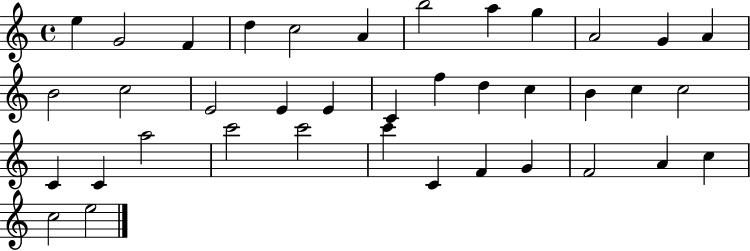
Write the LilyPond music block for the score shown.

{
  \clef treble
  \time 4/4
  \defaultTimeSignature
  \key c \major
  e''4 g'2 f'4 | d''4 c''2 a'4 | b''2 a''4 g''4 | a'2 g'4 a'4 | \break b'2 c''2 | e'2 e'4 e'4 | c'4 f''4 d''4 c''4 | b'4 c''4 c''2 | \break c'4 c'4 a''2 | c'''2 c'''2 | c'''4 c'4 f'4 g'4 | f'2 a'4 c''4 | \break c''2 e''2 | \bar "|."
}